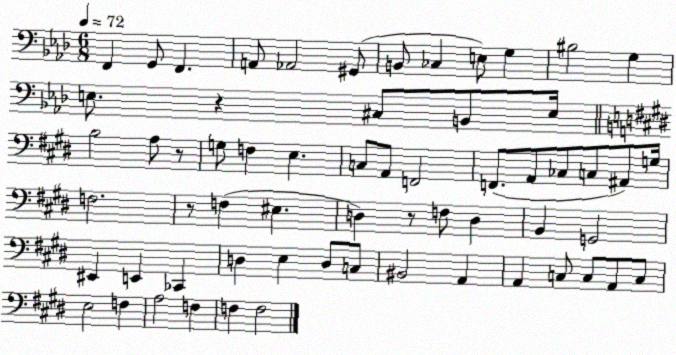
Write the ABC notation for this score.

X:1
T:
M:6/8
L:1/8
Q:1/4=72
K:Ab clef=bass
F,,2 G,, F,,3 | =A,, _A,,4 (^G,, | =B,, _C,2 =E,) G,2 | ^B,4 G,2 |
=E,3/2 z2 ^C, =B,, =E,/2 ||
K:E clef=bass
B,4 A, z | =G, =F,2 E,3 | =C, A,, =F,,4 | (=F,,3/2 A,, _C, =C, ^A,,) =G,/2 |
=F,6 | z (=F,2 ^E,3 | =D,2) z =F, =D,2 | B,,2 =G,,4 |
^E,,2 =E,,2 _C,,2 | =D,2 E,2 =D, =C, | ^B,,4 A,,2 | A,,2 =C, =C, A,, =C, |
E,4 =F,2 | A,4 =F,2 | =F,2 =F,4 |]